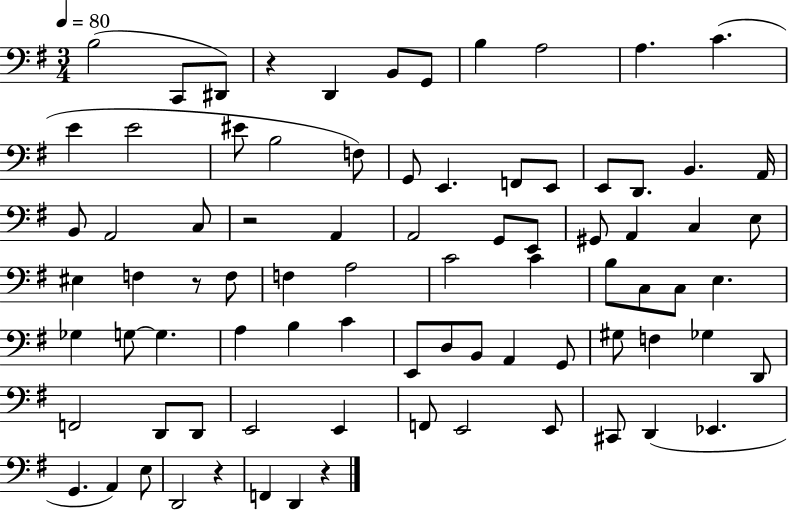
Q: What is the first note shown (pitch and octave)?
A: B3